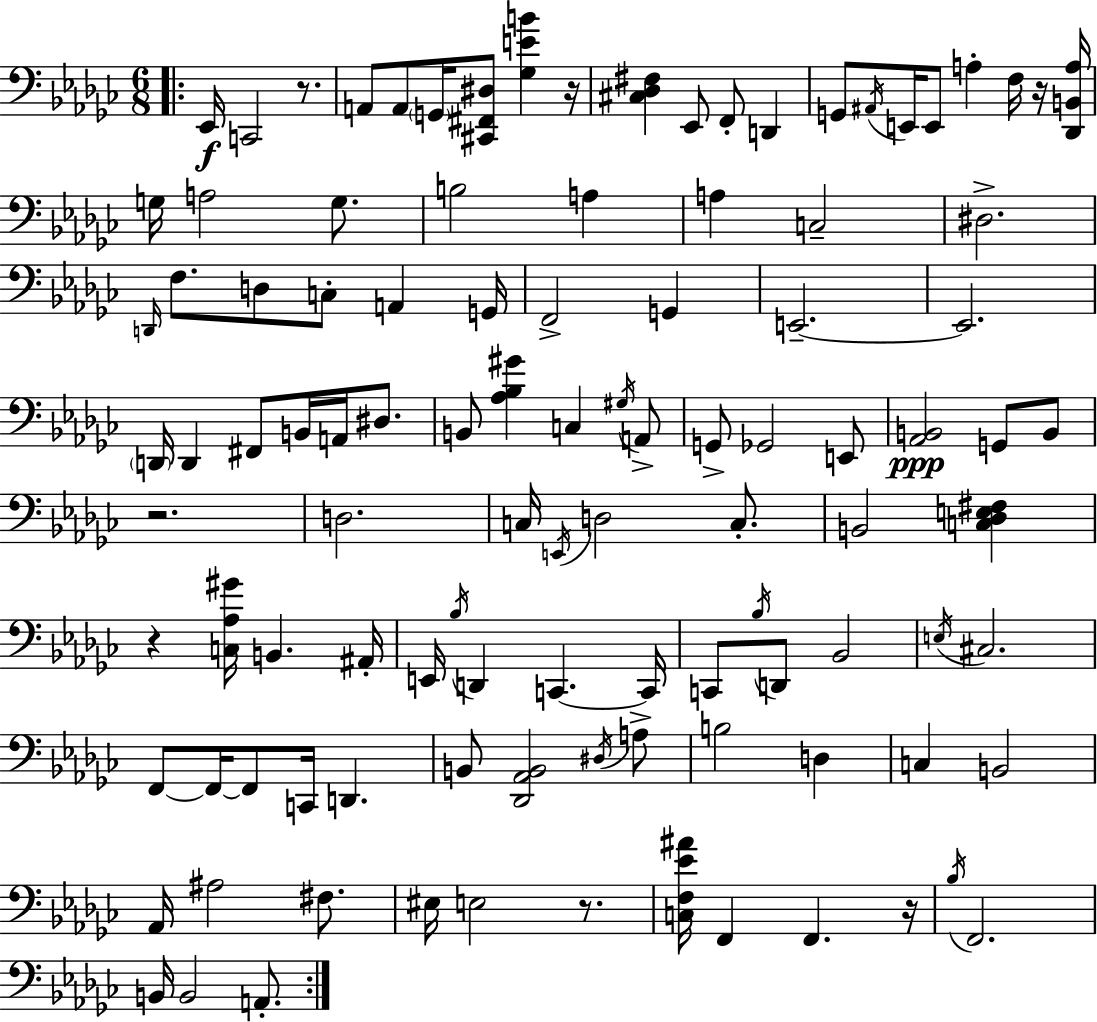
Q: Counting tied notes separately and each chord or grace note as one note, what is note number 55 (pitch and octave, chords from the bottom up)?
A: C3